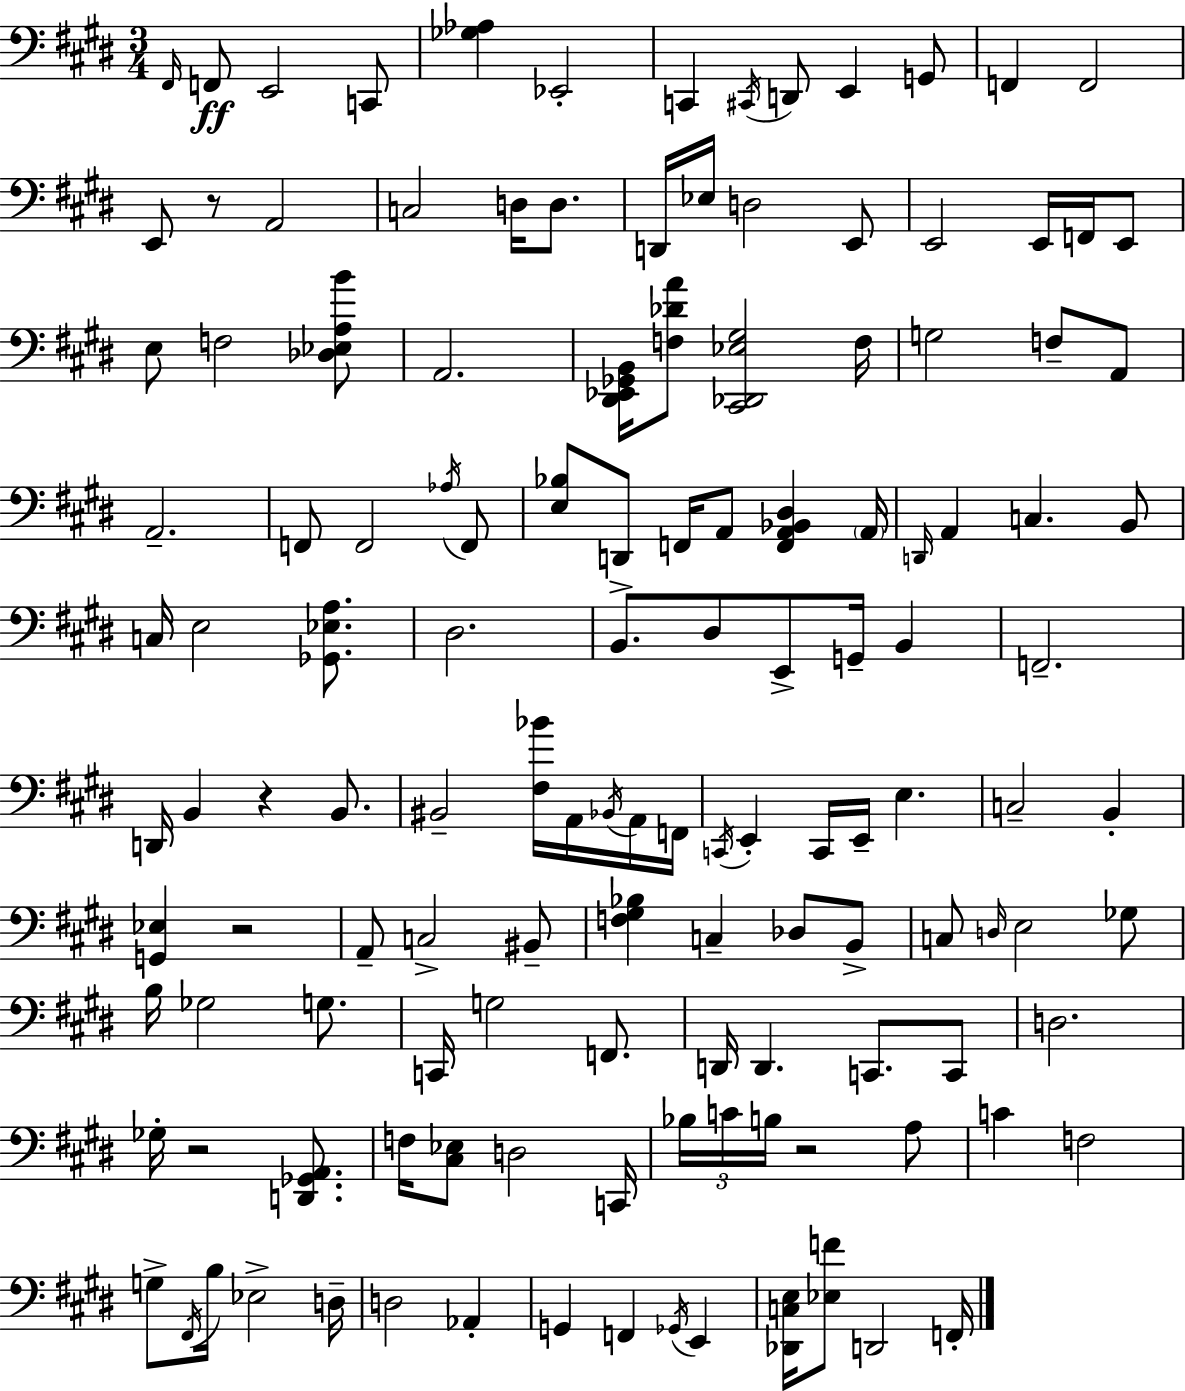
{
  \clef bass
  \numericTimeSignature
  \time 3/4
  \key e \major
  \grace { fis,16 }\ff f,8 e,2 c,8 | <ges aes>4 ees,2-. | c,4 \acciaccatura { cis,16 } d,8 e,4 g,8 | f,4 f,2 | \break e,8 r8 a,2 | c2 d16 d8. | d,16 ees16 d2 e,8 | e,2 e,16 f,16 e,8 | \break e8 f2 <des ees a b'>8 | a,2. | <dis, ees, ges, b,>16 <f des' a'>8 <cis, des, ees gis>2 f16 | g2 f8-- a,8 | \break a,2.-- | f,8 f,2 \acciaccatura { aes16 } f,8 | <e bes>8 d,8-> f,16 a,8 <f, a, bes, dis>4 \parenthesize a,16 | \grace { d,16 } a,4 c4. b,8 | \break c16 e2 <ges, ees a>8. | dis2. | b,8. dis8 e,8-> g,16-- b,4 | f,2.-- | \break d,16 b,4 r4 b,8. | bis,2-- <fis bes'>16 a,16 \acciaccatura { bes,16 } a,16 f,16 | \acciaccatura { c,16 } e,4-. c,16 e,16-- e4. | c2-- b,4-. | \break <g, ees>4 r2 | a,8-- c2-> bis,8-- | <f gis bes>4 c4-- des8 b,8-> | c8 \grace { d16 } e2 ges8 | \break b16 ges2 g8. | c,16 g2 f,8. | d,16 d,4. c,8. c,8 | d2. | \break ges16-. r2 <d, ges, a,>8. | f16 <cis ees>8 d2 c,16 | \tuplet 3/2 { bes16 c'16 b16 } r2 a8 | c'4 f2 | \break g8-> \acciaccatura { fis,16 } b16 ees2-> d16-- | d2 aes,4-. | g,4 f,4 \acciaccatura { ges,16 } e,4 | <des, c e>16 <ees f'>8 d,2 f,16-. | \break \bar "|."
}